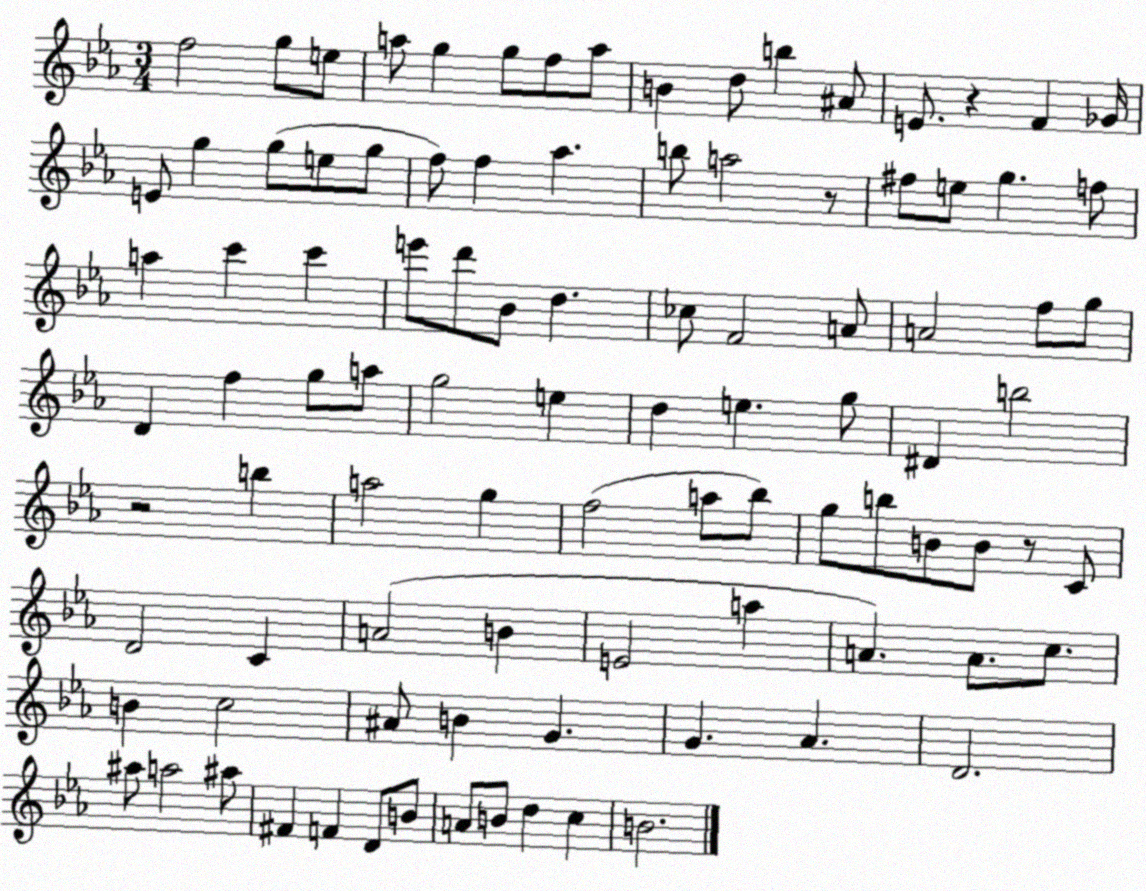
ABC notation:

X:1
T:
M:3/4
L:1/8
K:Eb
f4 g =e | =a g2 g f =a | =B2 d =b2 ^A | =E3/2 z2 F2 _G/2 |
=E g2 (g =e g | f) f2 a3 | =b =a4 z | ^f =e g3 =f |
=a2 c'2 c'2 | =e' d' B d3 | _c F4 =A | =A4 f g |
D2 f2 g =a | g4 =e2 | d2 =e3 g | ^D2 =b4 |
z4 =b2 | =a4 g2 | (f4 =a b) | g =b =B =B z C |
D4 C2 | (=A4 =B2 | =E4 =a2 | =A3) =A3/2 c3/2 |
=B2 c4 | ^A =B2 G3 | G3 A3 | D6 |
^a =a4 ^a | ^F2 =F2 D =B | =A =B d2 c2 | =B6 |]